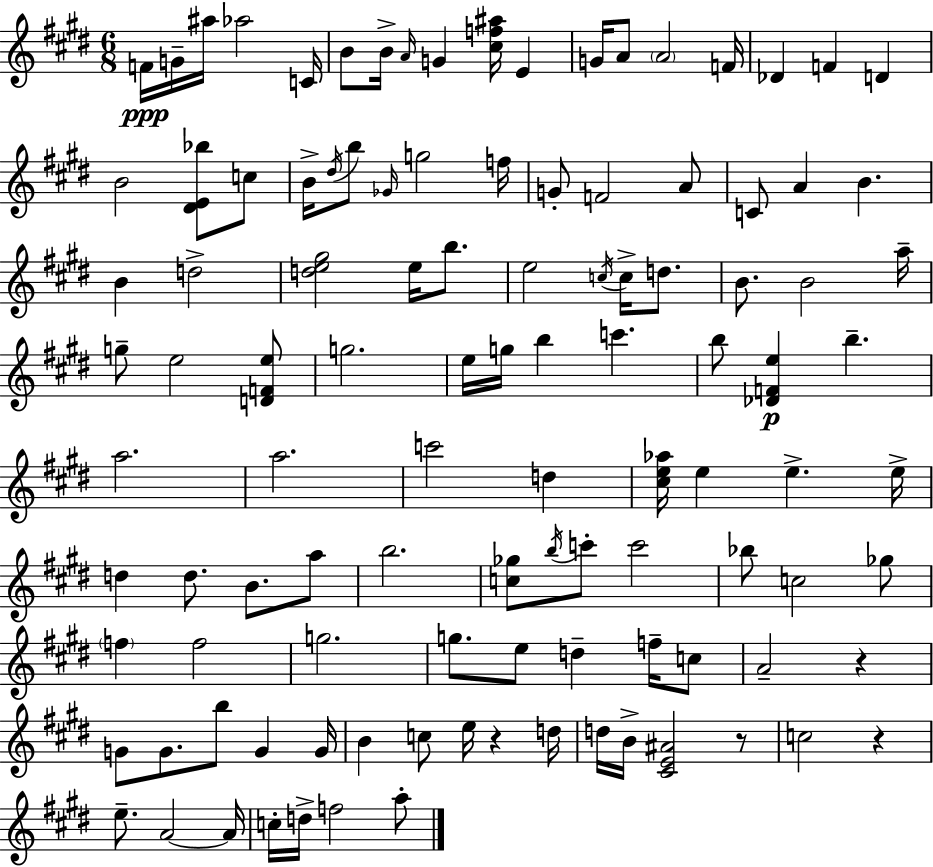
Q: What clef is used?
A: treble